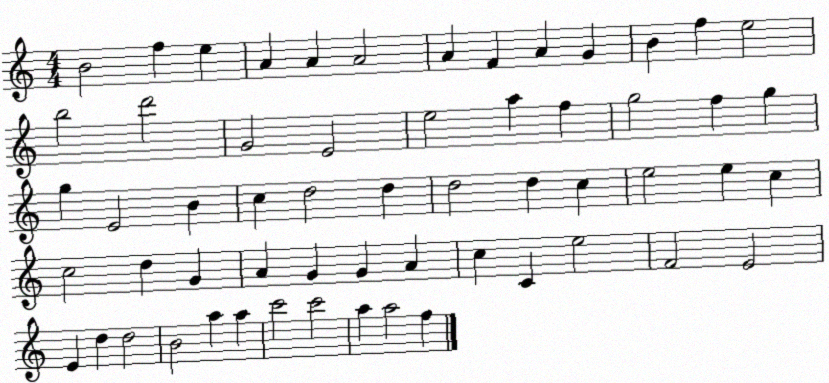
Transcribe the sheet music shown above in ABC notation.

X:1
T:
M:4/4
L:1/8
K:C
B4 f2 e2 | A2 A2 A4 | A2 F2 A2 G2 | B2 f2 e4 |
b4 d'4 | G4 E4 | e4 a2 f2 | g4 f2 g2 |
g2 E4 B2 | c2 d4 d2 | d4 d2 c2 | e4 e2 c2 |
c4 d2 G2 | A2 G2 G2 A2 | c2 C2 e4 | F4 E4 |
E2 d2 d4 | B4 a2 a2 | c'4 c'4 | a2 a4 f2 |]